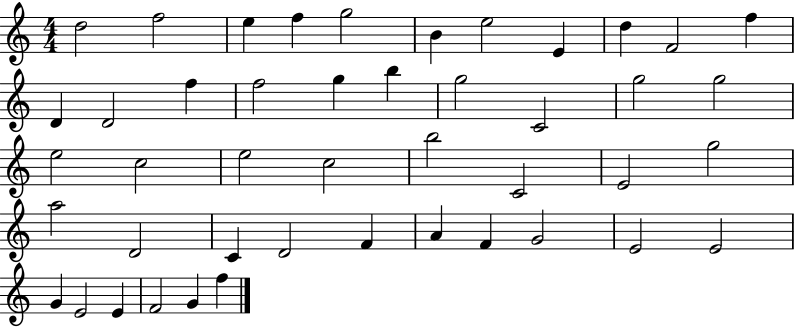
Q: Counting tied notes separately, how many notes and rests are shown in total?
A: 45